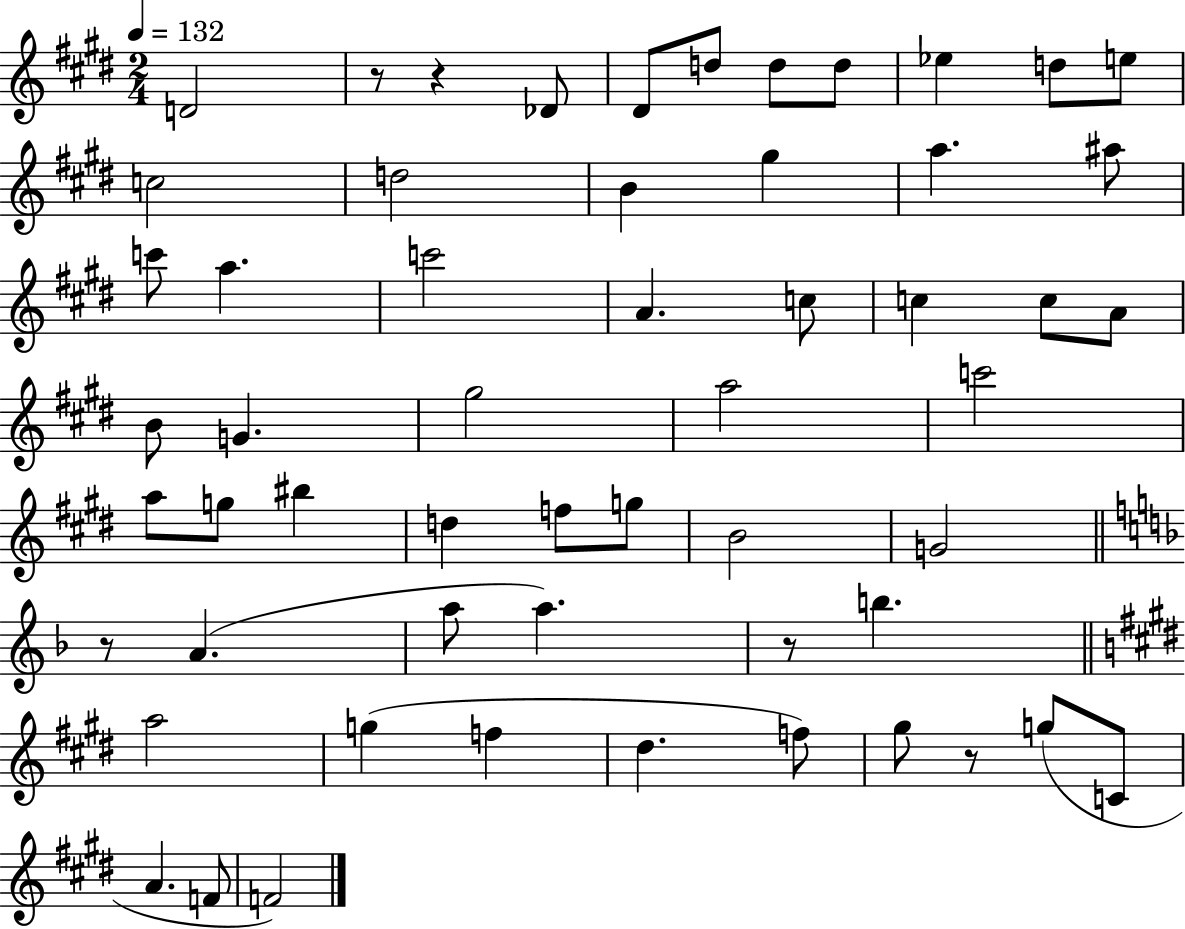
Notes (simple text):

D4/h R/e R/q Db4/e D#4/e D5/e D5/e D5/e Eb5/q D5/e E5/e C5/h D5/h B4/q G#5/q A5/q. A#5/e C6/e A5/q. C6/h A4/q. C5/e C5/q C5/e A4/e B4/e G4/q. G#5/h A5/h C6/h A5/e G5/e B#5/q D5/q F5/e G5/e B4/h G4/h R/e A4/q. A5/e A5/q. R/e B5/q. A5/h G5/q F5/q D#5/q. F5/e G#5/e R/e G5/e C4/e A4/q. F4/e F4/h